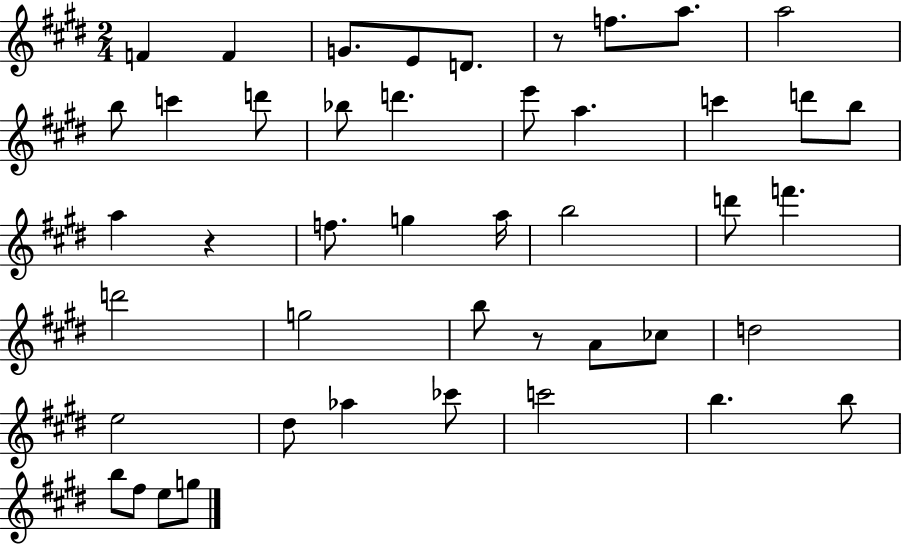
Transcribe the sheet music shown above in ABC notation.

X:1
T:
M:2/4
L:1/8
K:E
=F2 =F2 | =G3/2 E =D3/2 | z =f3/2 a3/2 | a4 |
b =c'2 =d' | _b =d'3 | e' a3 | =c'2 =d' b |
a2 z2 | =f3/2 =g2 a/2 | b4 | =d' =f'3 |
=d'4 | =g4 | b z A _c | =d4 |
e4 | d _a2 _c' | =c'4 | b3 b |
b f e =g |]